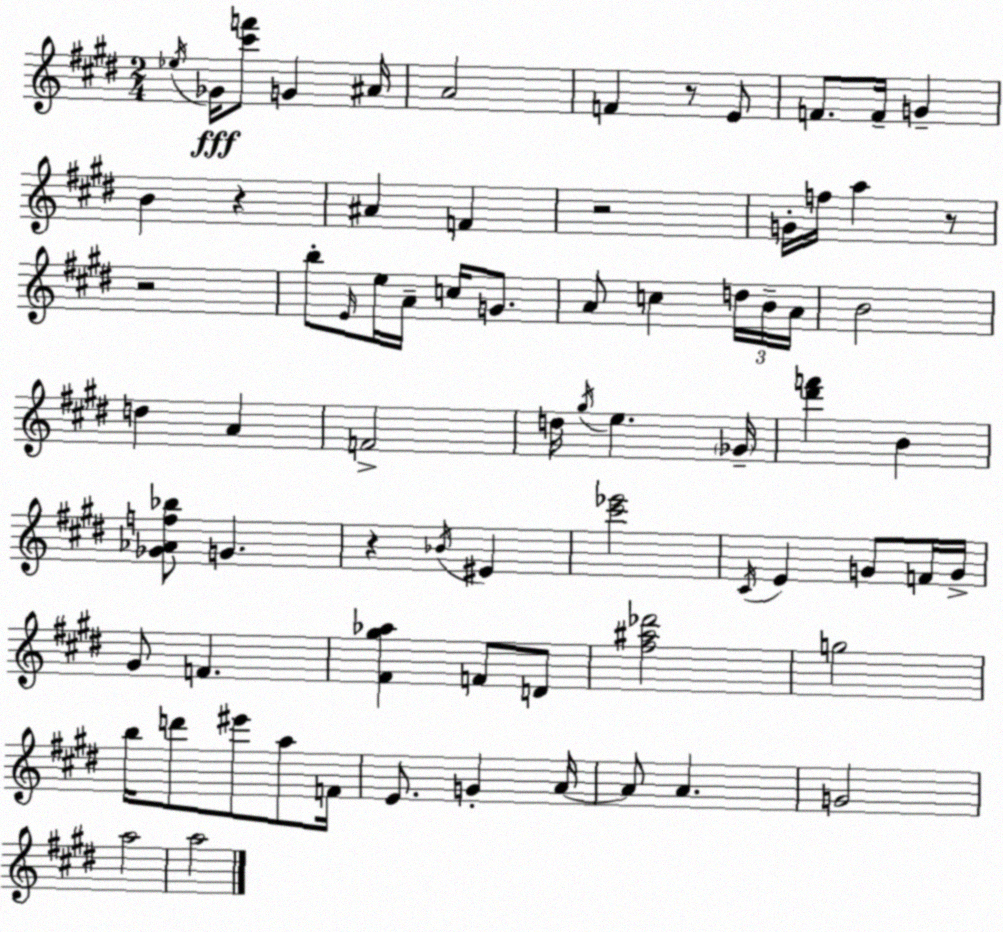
X:1
T:
M:2/4
L:1/8
K:E
{/_e/2} !fff!_G/2 [c'=f'] =G2 ^A/2 | A4 | =F2 z E | =F3/2 !tenuto!=F/2 !tenuto!=G2 |
B2 z2 | ^A2 =F2 | z4 | .=G/2 =f/2 a2 z |
z4 | .b {E/2} e/2 !tenuto!A/2 =c/2 =G3/2 | A =c2 (3=d/2 !tenuto!B/2 A/2 | B4 |
=d2 A2 | !accent!=F4 | =d/2 {/g/2} e3 !tenuto!_G/2 | [d'=f']2 B2 |
[_G_A=f_b] =G3 | z2 {/_B/2} ^E2 | [c'_e']4 | {/C/2} E2 =G =F/2 !accent!=G/2 |
G =F3 | [Fg_a]2 =F =D | [f^a_d']4 | =g4 |
b/2 =d' ^e' a =F/2 | E3/2 .=G2 A/2- | A A3 | =G4 |
a4 | a4 |]